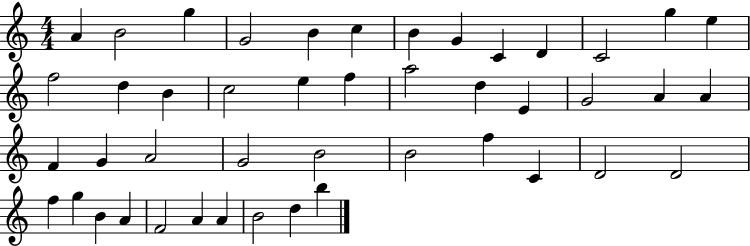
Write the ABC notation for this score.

X:1
T:
M:4/4
L:1/8
K:C
A2 B4 g2 | G4 B2 c2 | B2 G2 C2 D2 | C4 g2 e2 |
f4 d2 B2 | c4 e2 f2 | a4 d2 E2 | G4 A2 A2 |
F2 G2 A4 | G4 B4 | B4 f2 C2 | D4 D4 |
f2 g2 B2 A2 | F4 A2 A2 | B4 d2 b2 |]